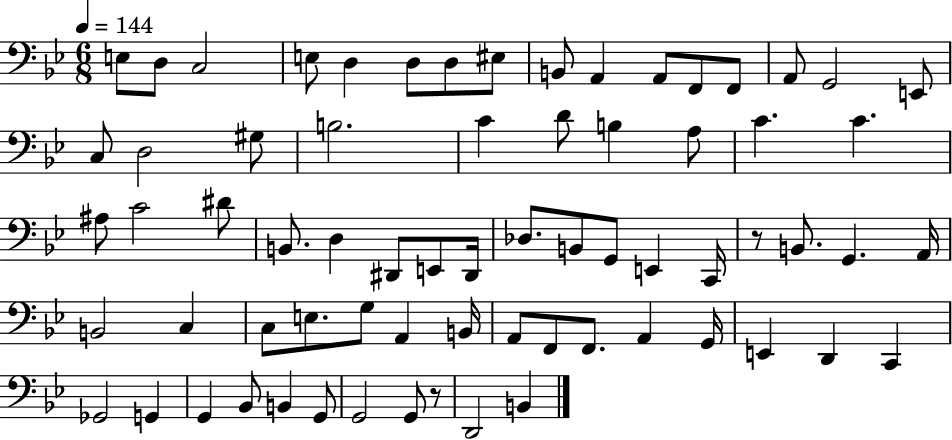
X:1
T:
M:6/8
L:1/8
Q:1/4=144
K:Bb clef=bass
=E, D, C,4 | =E, D,2 D, D, ^E, | =B,, A,,2 A,, F,, F,, | A,, G,,4 =E,, |
C, D,4 ^G, | =B,6 | C2 D =B,2 A, | C3 C3 |
^A, C4 ^D | =B,,3/2 D,2 ^D,, =E,, ^D,,/2 | _D,3/2 =B,, G,, =E,,2 C,,/2 | z =B,,3/2 G,,3 A,,/2 |
=B,,4 C,2 | C, =E,3/2 G, A,,2 =B,,/2 | A,, F,, F,,3/2 A,,2 G,,/2 | =E,,2 D,,2 C,,2 |
_G,,4 =G,,2 | G,,2 B,, =B,,2 G,, | G,,4 G,, z | D,,4 =B,,2 |]